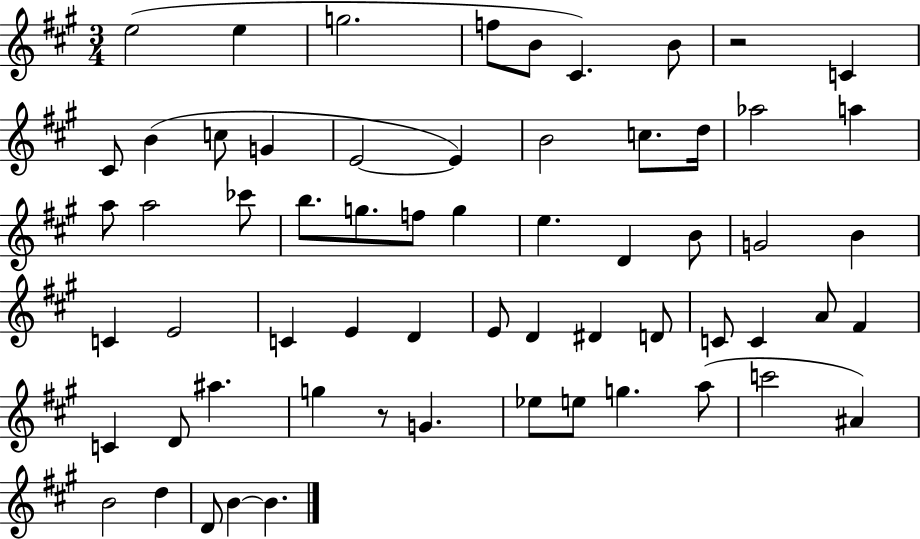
E5/h E5/q G5/h. F5/e B4/e C#4/q. B4/e R/h C4/q C#4/e B4/q C5/e G4/q E4/h E4/q B4/h C5/e. D5/s Ab5/h A5/q A5/e A5/h Cb6/e B5/e. G5/e. F5/e G5/q E5/q. D4/q B4/e G4/h B4/q C4/q E4/h C4/q E4/q D4/q E4/e D4/q D#4/q D4/e C4/e C4/q A4/e F#4/q C4/q D4/e A#5/q. G5/q R/e G4/q. Eb5/e E5/e G5/q. A5/e C6/h A#4/q B4/h D5/q D4/e B4/q B4/q.